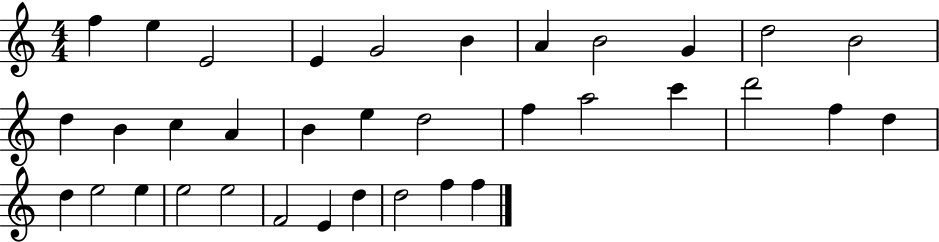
{
  \clef treble
  \numericTimeSignature
  \time 4/4
  \key c \major
  f''4 e''4 e'2 | e'4 g'2 b'4 | a'4 b'2 g'4 | d''2 b'2 | \break d''4 b'4 c''4 a'4 | b'4 e''4 d''2 | f''4 a''2 c'''4 | d'''2 f''4 d''4 | \break d''4 e''2 e''4 | e''2 e''2 | f'2 e'4 d''4 | d''2 f''4 f''4 | \break \bar "|."
}